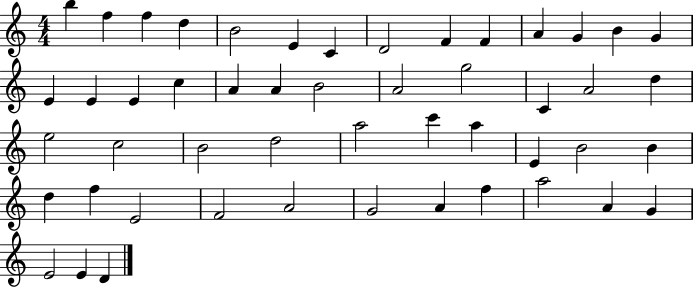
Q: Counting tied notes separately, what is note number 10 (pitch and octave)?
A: F4